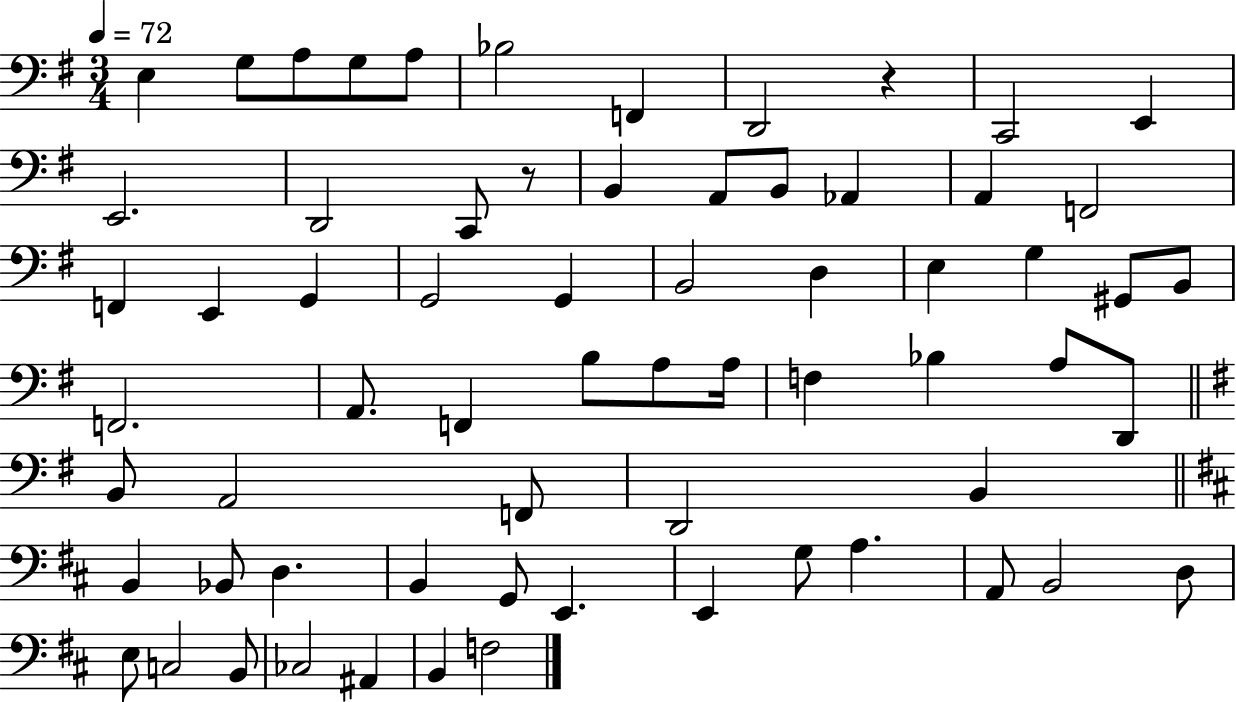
X:1
T:
M:3/4
L:1/8
Q:1/4=72
K:G clef=bass
E,2 G, A, G, A, | _B,4 =F,,2 | D,,4 z2 | C,,4 E,,2 |
E,,6 | D,,4 C,, z | B,,2 A,, B,, _A,,2 | A,,2 =F,,4 |
=F,,2 E,,2 G,,2 | G,,4 G,,2 | B,,4 D,2 | E,2 G,2 ^G,, B,, |
=F,,6 | A,,3/2 =F,,2 B, A, A,/2 | =F,2 _B,2 A, D,, ||
K:G clef=bass
B,, A,,4 =F,, | D,,4 B,,2 ||
K:D clef=bass
B,,2 _B,, D,3 | B,,2 G,, E,,3 | E,,2 G, A,3 | A,, B,,4 D, |
E, =C,4 B,, | _C,4 ^A,,2 | B,,2 =F,4 |]